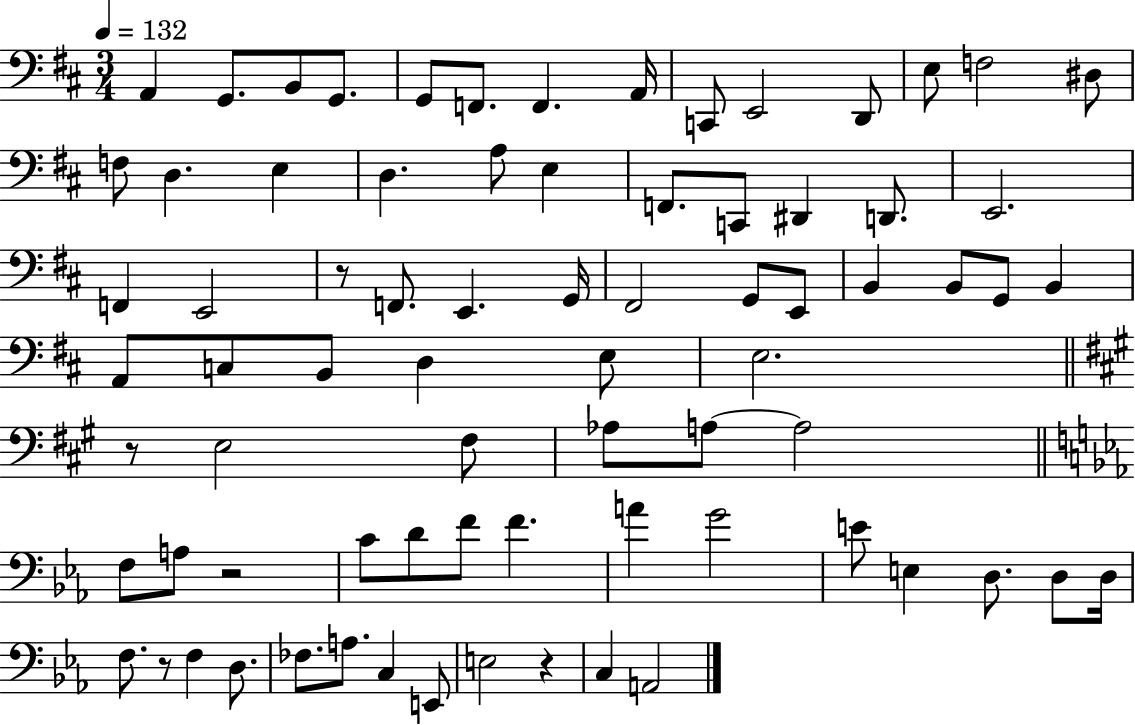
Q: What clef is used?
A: bass